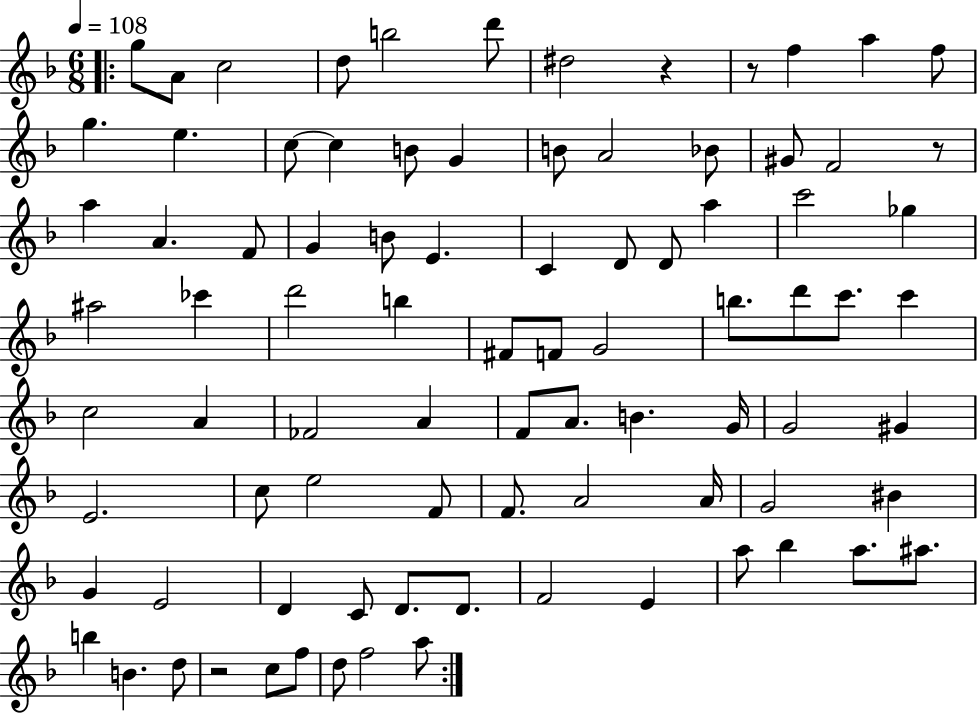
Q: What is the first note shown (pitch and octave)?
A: G5